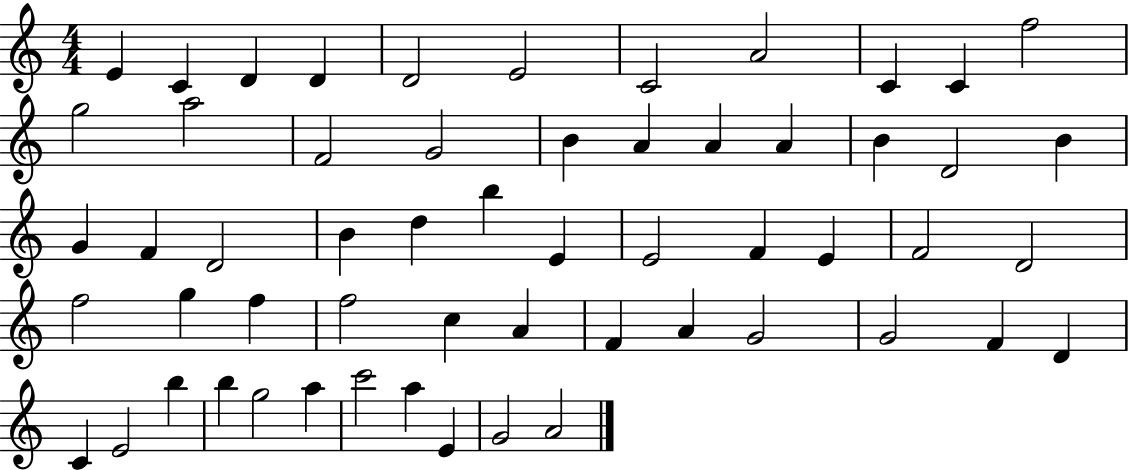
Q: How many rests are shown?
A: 0